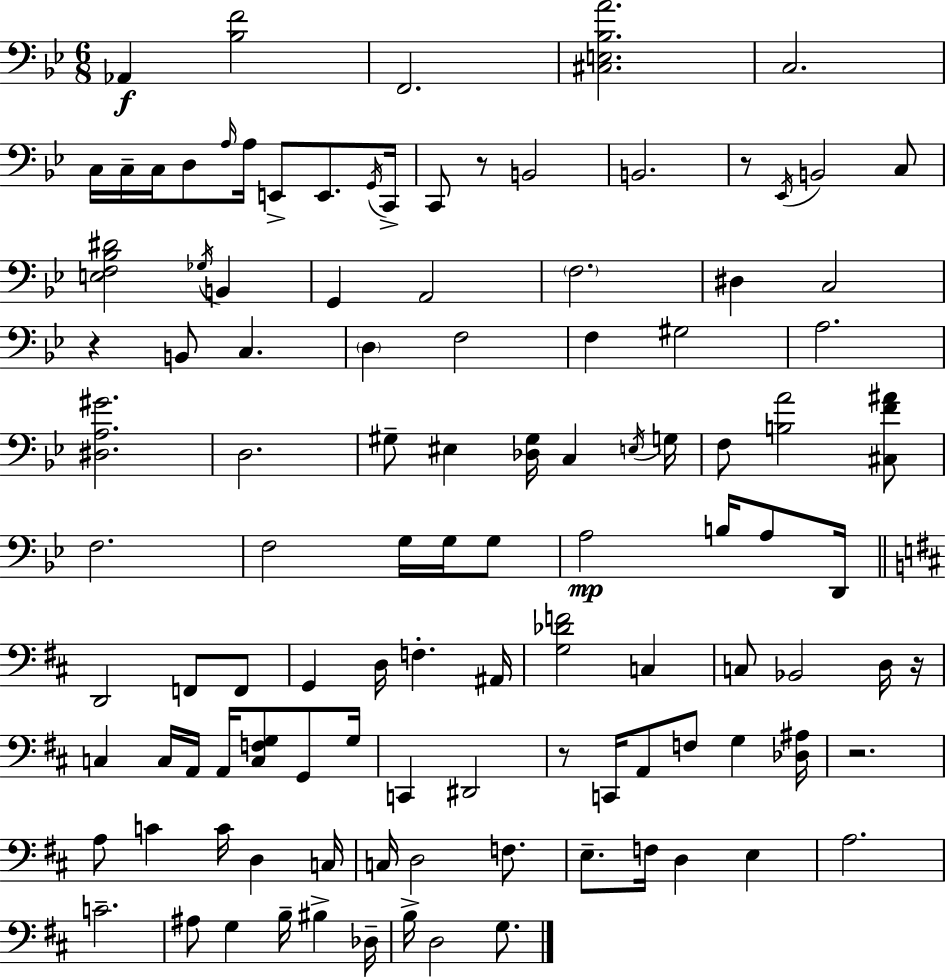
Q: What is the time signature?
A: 6/8